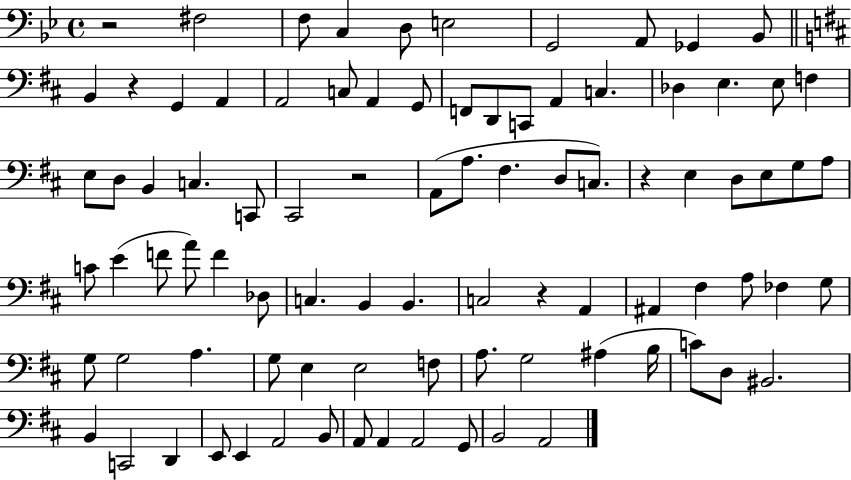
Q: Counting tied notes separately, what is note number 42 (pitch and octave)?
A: C4